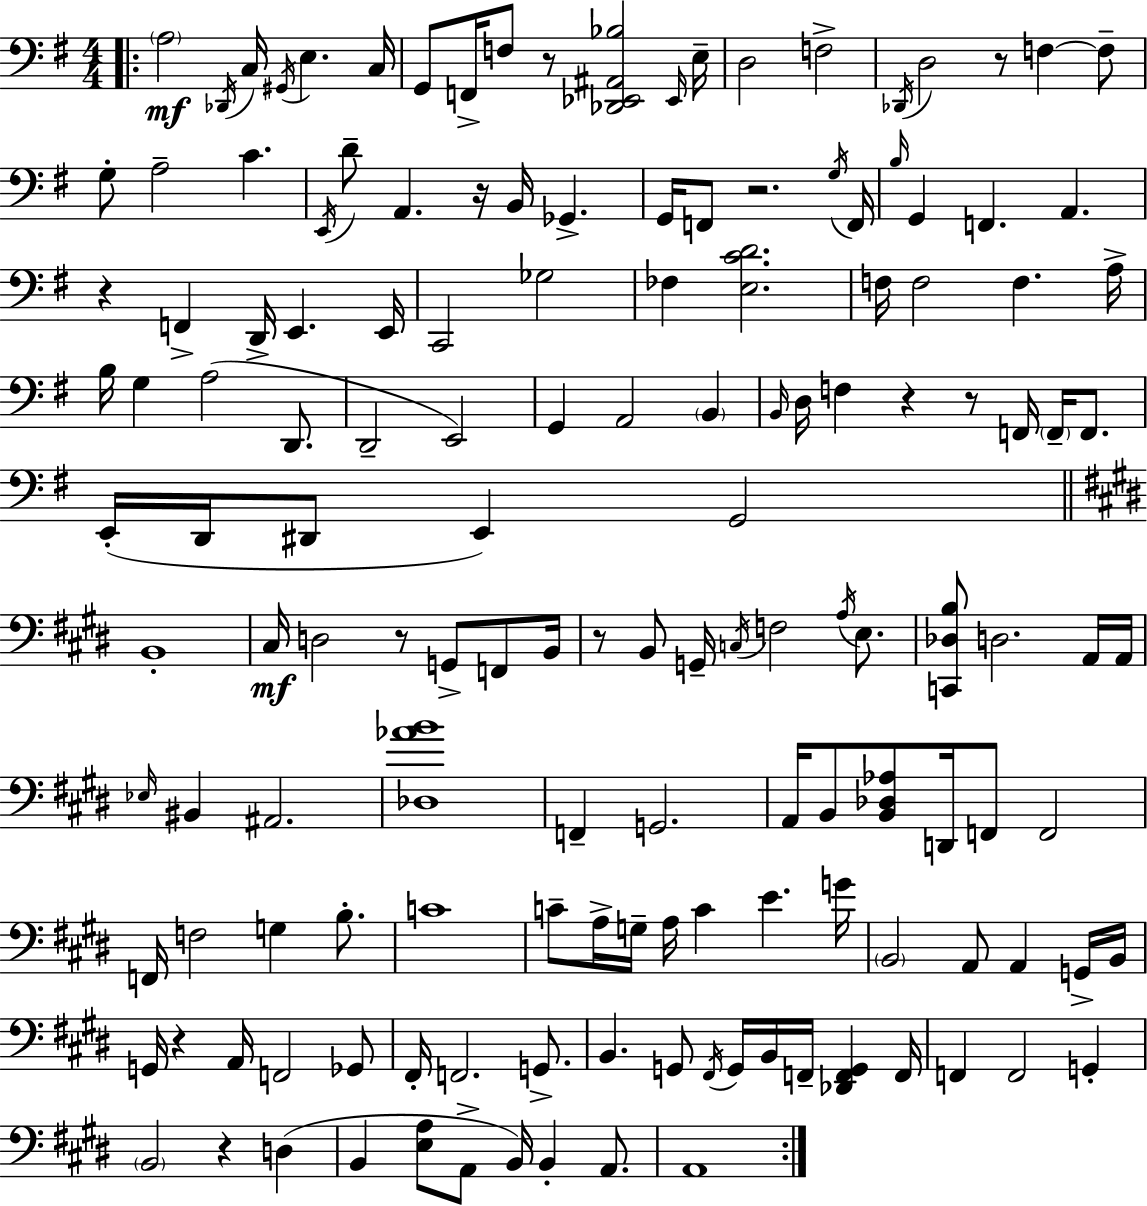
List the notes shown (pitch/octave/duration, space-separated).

A3/h {Db2/s} C3/s {G#2/s} E3/q. C3/s G2/e F2/s F3/e R/e [Db2,Eb2,A#2,Bb3]/h {Eb2/s} E3/s D3/h F3/h {Db2/s} D3/h R/e F3/q F3/e G3/e A3/h C4/q. {E2/s} D4/e A2/q. R/s B2/s Gb2/q. G2/s F2/e R/h. {G3/s} F2/s {B3/s} G2/q F2/q. A2/q. R/q F2/q D2/s E2/q. E2/s C2/h Gb3/h Fb3/q [E3,C4,D4]/h. F3/s F3/h F3/q. A3/s B3/s G3/q A3/h D2/e. D2/h E2/h G2/q A2/h B2/q {B2/s} D3/s F3/q R/q R/e F2/s F2/s F2/e. E2/s D2/s D#2/e E2/q G2/h B2/w C#3/s D3/h R/e G2/e F2/e B2/s R/e B2/e G2/s {C3/s} F3/h {A3/s} E3/e. [C2,Db3,B3]/e D3/h. A2/s A2/s {Eb3/s} B#2/q A#2/h. [Db3,Ab4,B4]/w F2/q G2/h. A2/s B2/e [B2,Db3,Ab3]/e D2/s F2/e F2/h F2/s F3/h G3/q B3/e. C4/w C4/e A3/s G3/s A3/s C4/q E4/q. G4/s B2/h A2/e A2/q G2/s B2/s G2/s R/q A2/s F2/h Gb2/e F#2/s F2/h. G2/e. B2/q. G2/e {F#2/s} G2/s B2/s F2/s [Db2,F2,G2]/q F2/s F2/q F2/h G2/q B2/h R/q D3/q B2/q [E3,A3]/e A2/e B2/s B2/q A2/e. A2/w